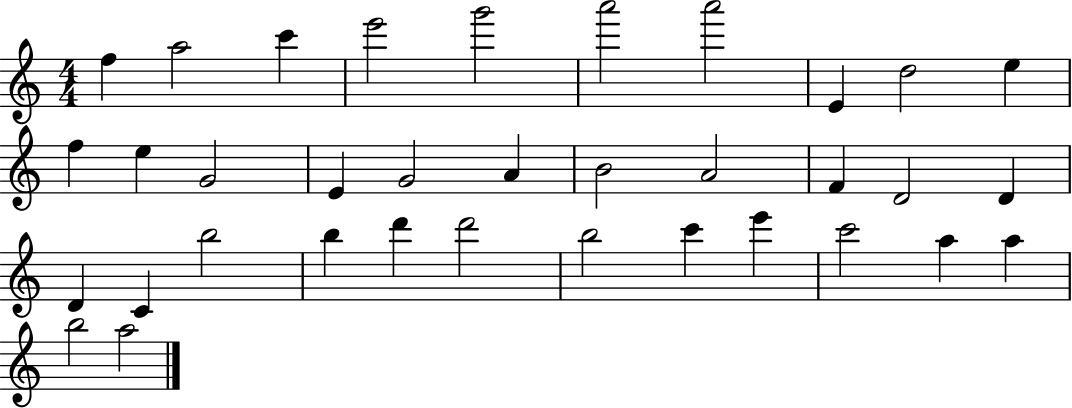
F5/q A5/h C6/q E6/h G6/h A6/h A6/h E4/q D5/h E5/q F5/q E5/q G4/h E4/q G4/h A4/q B4/h A4/h F4/q D4/h D4/q D4/q C4/q B5/h B5/q D6/q D6/h B5/h C6/q E6/q C6/h A5/q A5/q B5/h A5/h